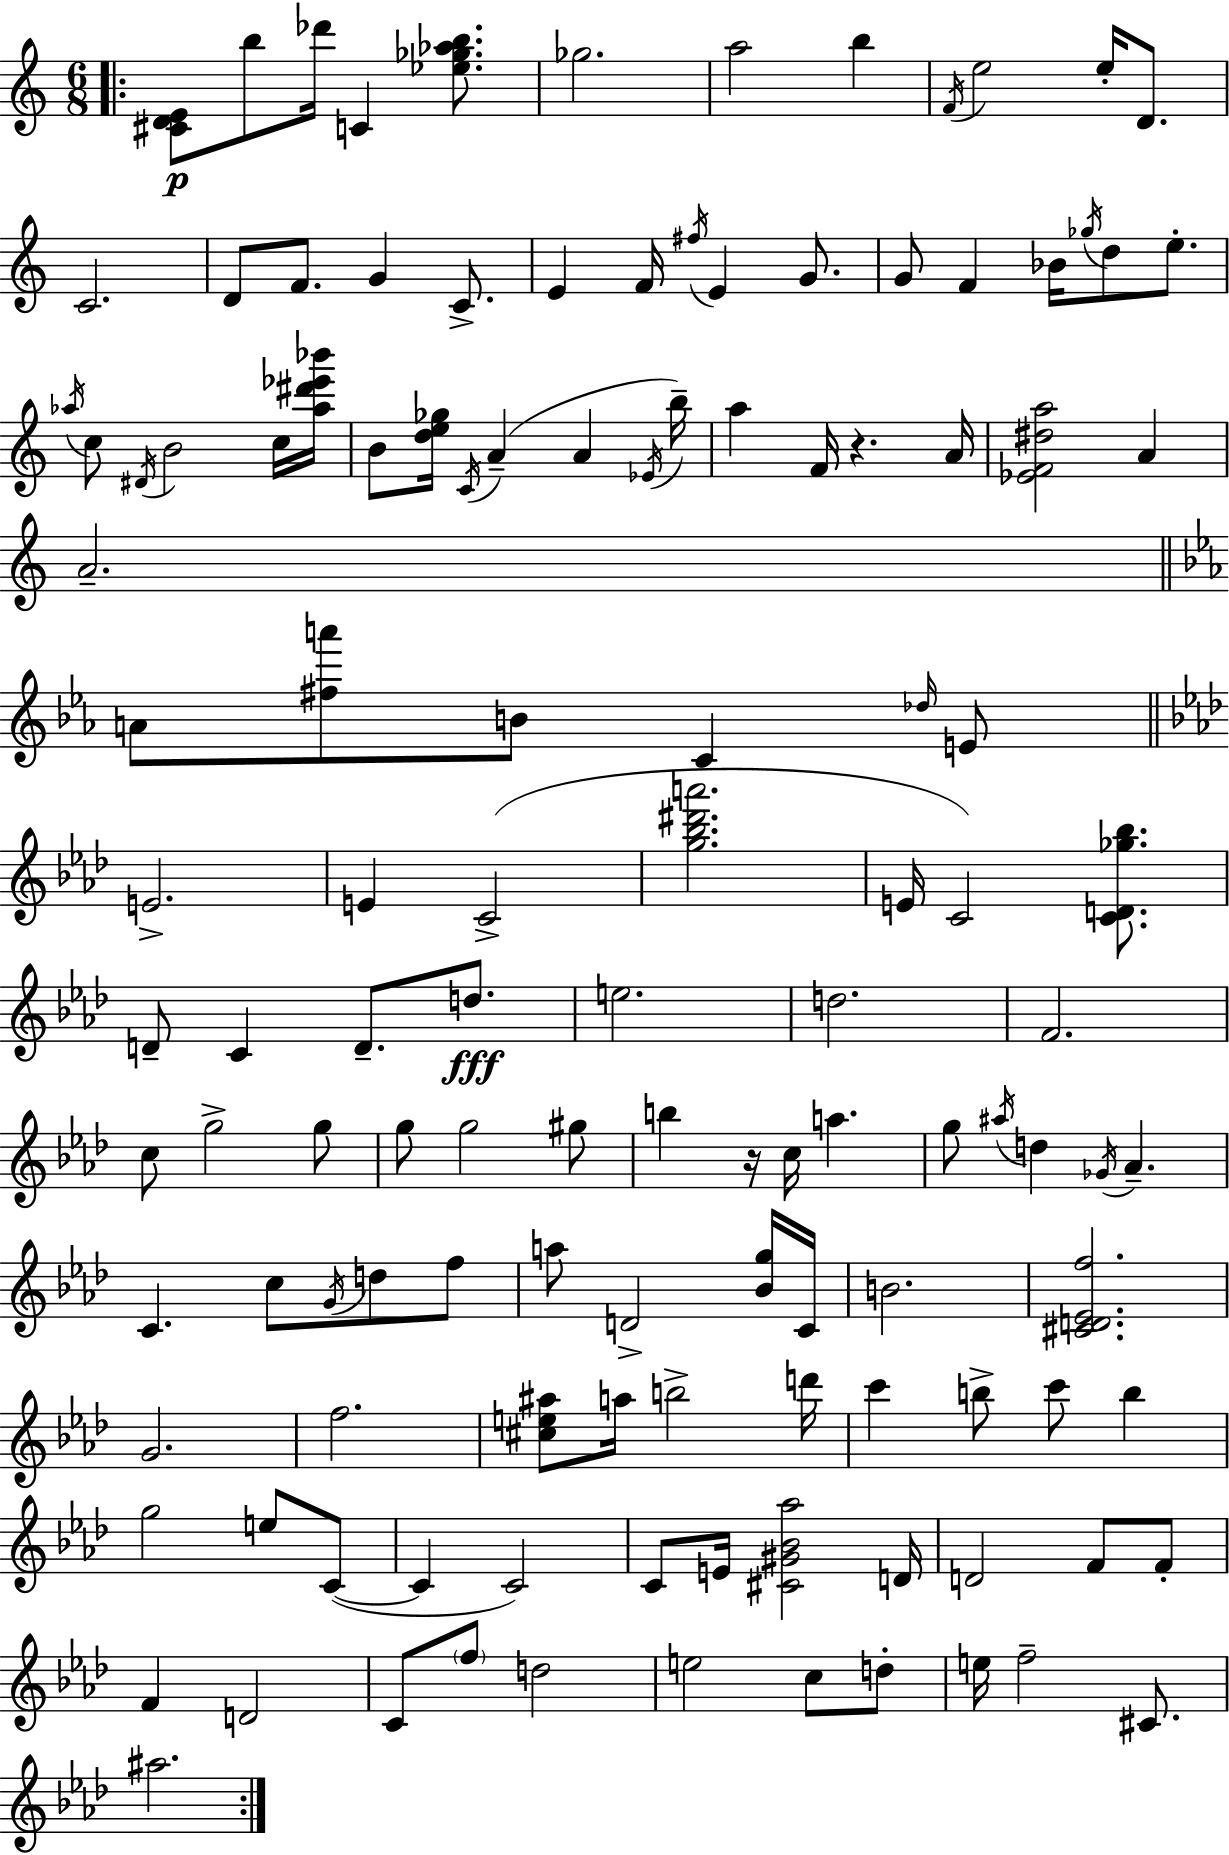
[C#4,D4,E4]/e B5/e Db6/s C4/q [Eb5,Gb5,Ab5,B5]/e. Gb5/h. A5/h B5/q {F4/s} E5/h E5/s D4/e. C4/h. D4/e F4/e. G4/q C4/e. E4/q F4/s {F#5/s} E4/q G4/e. G4/e F4/q Bb4/s {Gb5/s} D5/e E5/e. {Ab5/s} C5/e {D#4/s} B4/h C5/s [Ab5,D#6,Eb6,Bb6]/s B4/e [D5,E5,Gb5]/s {C4/s} A4/q A4/q {Eb4/s} B5/s A5/q F4/s R/q. A4/s [Eb4,F4,D#5,A5]/h A4/q A4/h. A4/e [F#5,A6]/e B4/e C4/q {Db5/s} E4/e E4/h. E4/q C4/h [G5,Bb5,D#6,A6]/h. E4/s C4/h [C4,D4,Gb5,Bb5]/e. D4/e C4/q D4/e. D5/e. E5/h. D5/h. F4/h. C5/e G5/h G5/e G5/e G5/h G#5/e B5/q R/s C5/s A5/q. G5/e {A#5/s} D5/q {Gb4/s} Ab4/q. C4/q. C5/e {G4/s} D5/e F5/e A5/e D4/h [Bb4,G5]/s C4/s B4/h. [C#4,D4,Eb4,F5]/h. G4/h. F5/h. [C#5,E5,A#5]/e A5/s B5/h D6/s C6/q B5/e C6/e B5/q G5/h E5/e C4/e C4/q C4/h C4/e E4/s [C#4,G#4,Bb4,Ab5]/h D4/s D4/h F4/e F4/e F4/q D4/h C4/e F5/e D5/h E5/h C5/e D5/e E5/s F5/h C#4/e. A#5/h.